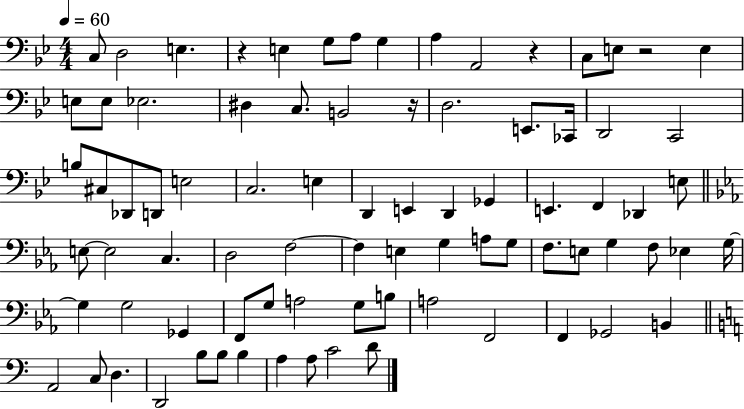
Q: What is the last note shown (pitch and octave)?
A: D4